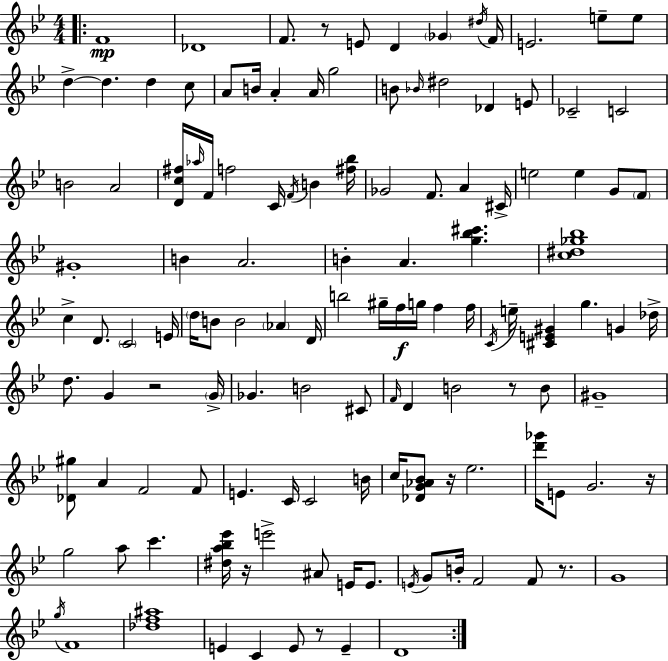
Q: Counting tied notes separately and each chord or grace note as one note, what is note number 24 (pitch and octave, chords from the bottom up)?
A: Db4